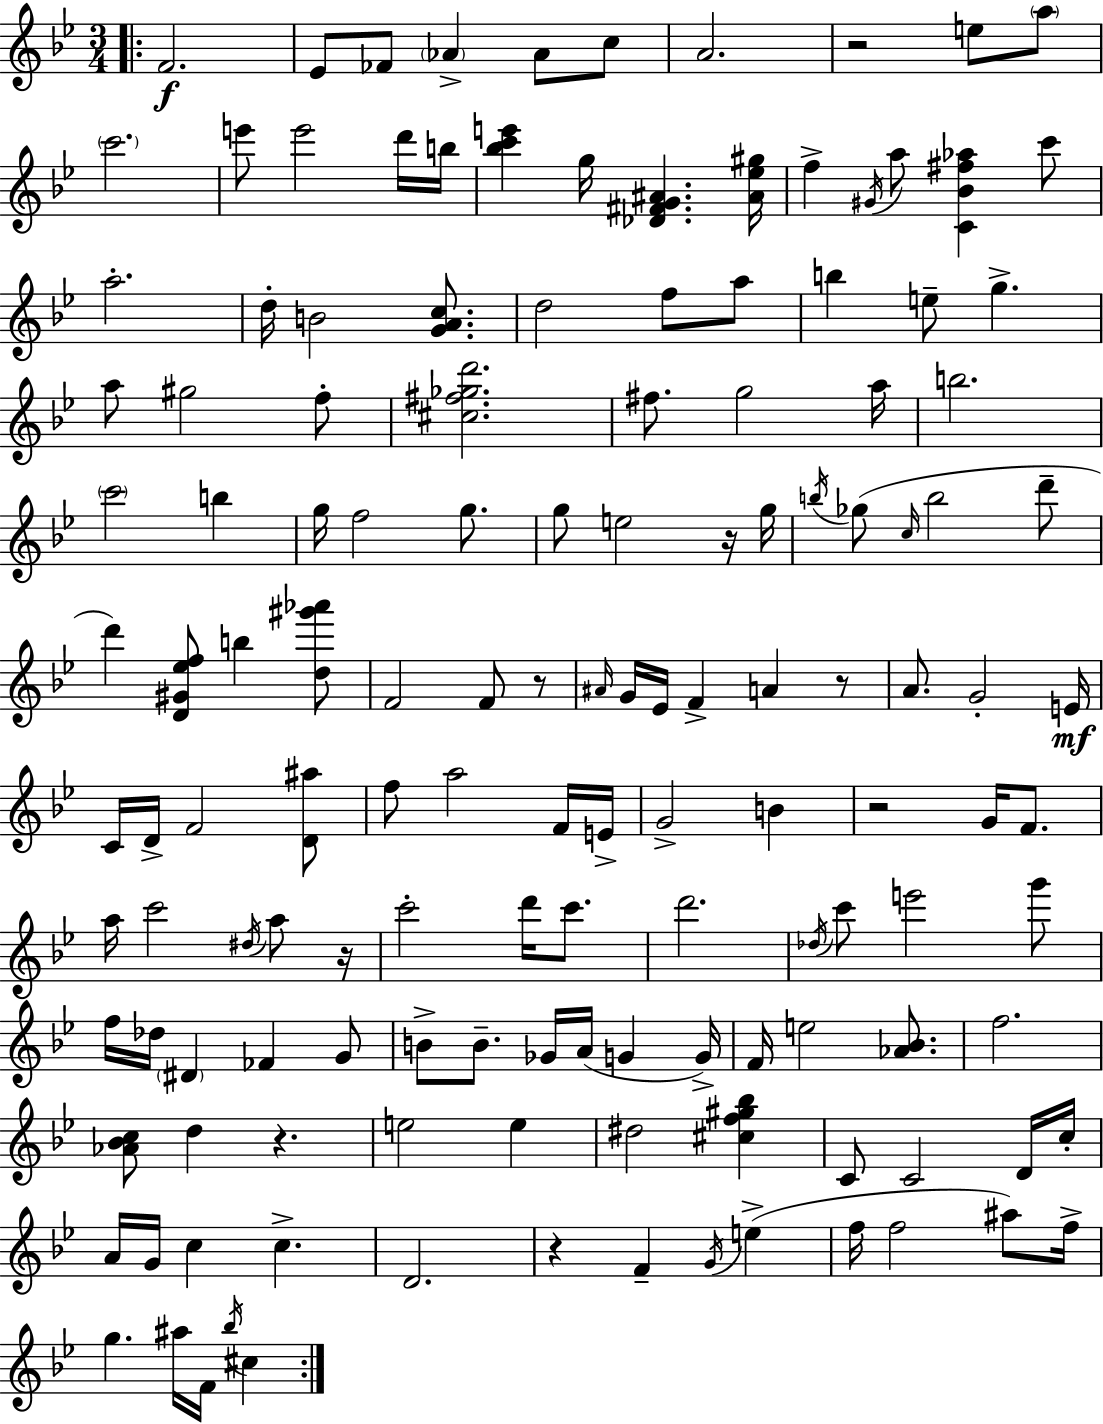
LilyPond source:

{
  \clef treble
  \numericTimeSignature
  \time 3/4
  \key g \minor
  \repeat volta 2 { \bar ".|:" f'2.\f | ees'8 fes'8 \parenthesize aes'4-> aes'8 c''8 | a'2. | r2 e''8 \parenthesize a''8 | \break \parenthesize c'''2. | e'''8 e'''2 d'''16 b''16 | <bes'' c''' e'''>4 g''16 <des' fis' g' ais'>4. <ais' ees'' gis''>16 | f''4-> \acciaccatura { gis'16 } a''8 <c' bes' fis'' aes''>4 c'''8 | \break a''2.-. | d''16-. b'2 <g' a' c''>8. | d''2 f''8 a''8 | b''4 e''8-- g''4.-> | \break a''8 gis''2 f''8-. | <cis'' fis'' ges'' d'''>2. | fis''8. g''2 a''16 | b''2. | \break \parenthesize c'''2 b''4 | g''16 f''2 g''8. | g''8 e''2 r16 g''16 | \acciaccatura { b''16 } ges''8( \grace { c''16 } b''2 d'''8-- | \break d'''4) <d' gis' ees'' f''>8 b''4 <d'' gis''' aes'''>8 | f'2 f'8 r8 | \grace { ais'16 } g'16 ees'16 f'4-> a'4 r8 | a'8. g'2-. e'16\mf | \break c'16 d'16-> f'2 <d' ais''>8 | f''8 a''2 f'16 e'16-> | g'2-> b'4 | r2 g'16 f'8. | \break a''16 c'''2 \acciaccatura { dis''16 } a''8 r16 | c'''2-. d'''16 c'''8. | d'''2. | \acciaccatura { des''16 } c'''8 e'''2 g'''8 | \break f''16 des''16 \parenthesize dis'4 fes'4 g'8 | b'8-> b'8.-- ges'16 a'16( g'4 g'16->) | f'16 e''2 <aes' bes'>8. | f''2. | \break <aes' bes' c''>8 d''4 r4. | e''2 e''4 | dis''2 <cis'' f'' gis'' bes''>4 | c'8 c'2 d'16 c''16-. | \break a'16 g'16 c''4 c''4.-> | d'2. | r4 f'4-- \acciaccatura { g'16 }( e''4-> | f''16 f''2 ais''8) f''16-> | \break g''4. ais''16 f'16 \acciaccatura { bes''16 } cis''4 | }
}